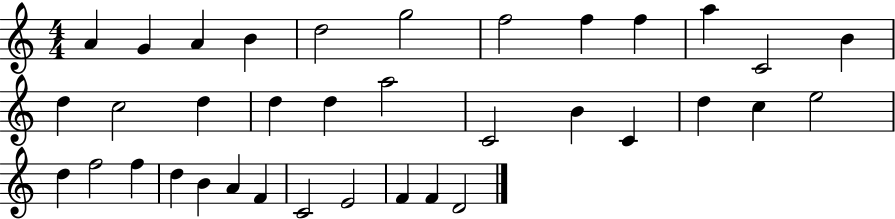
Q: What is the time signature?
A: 4/4